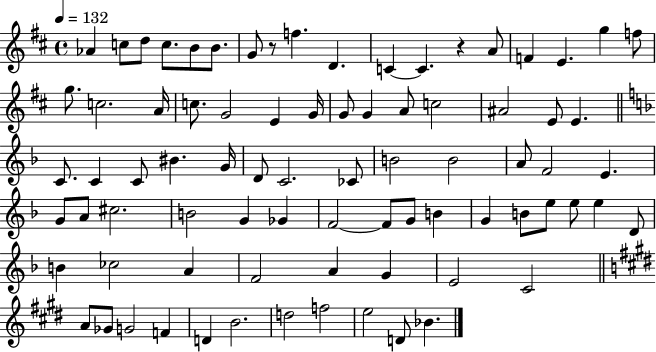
X:1
T:
M:C
L:1/8
Q:1/4=132
K:D
_A2 =c d =c3/2 B B3/2 | G z =f3 D3 | =C2- =C3 z2 A | =F2 E3 g2 =f |
g3/2 =c6 A/2 | =c3/2 G4 E2 G/2 | G G2 A =c4 | ^A4 E E3 ||
K:Dm
C3/2 C2 C ^B3 G/2 | D C6 _C | =B4 =B4 | A F4 E3 |
G A ^c6 | =B4 G2 _G2 | F4- F G =B2 | G2 =B e e e2 D |
=B2 _c4 A2 | F4 A2 G2 | E4 C4 ||
K:E
A _G =G4 =F2 | =D2 B6 | =d4 =f4 | e4 =D _B3 |]